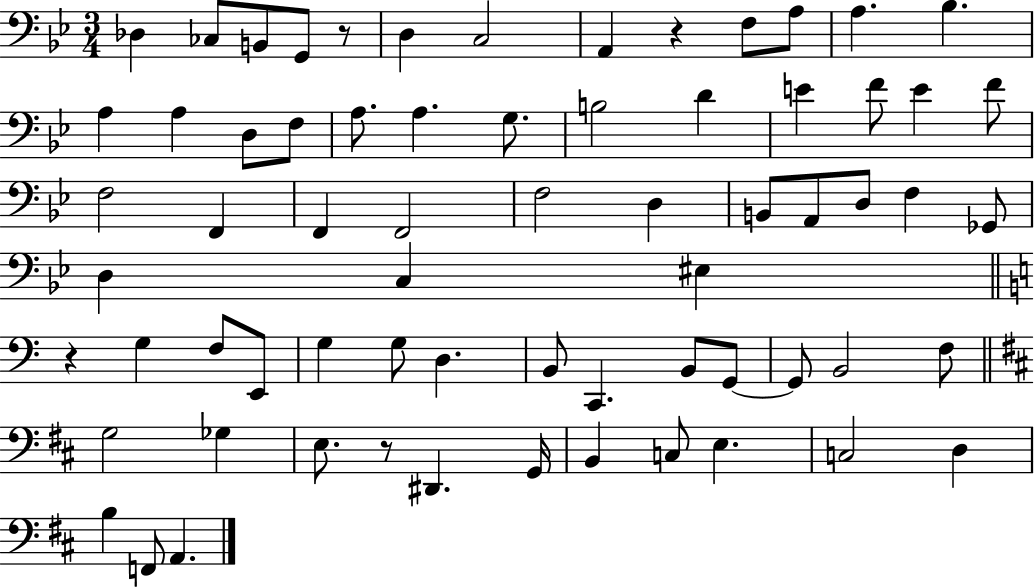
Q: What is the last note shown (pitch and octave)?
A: A2